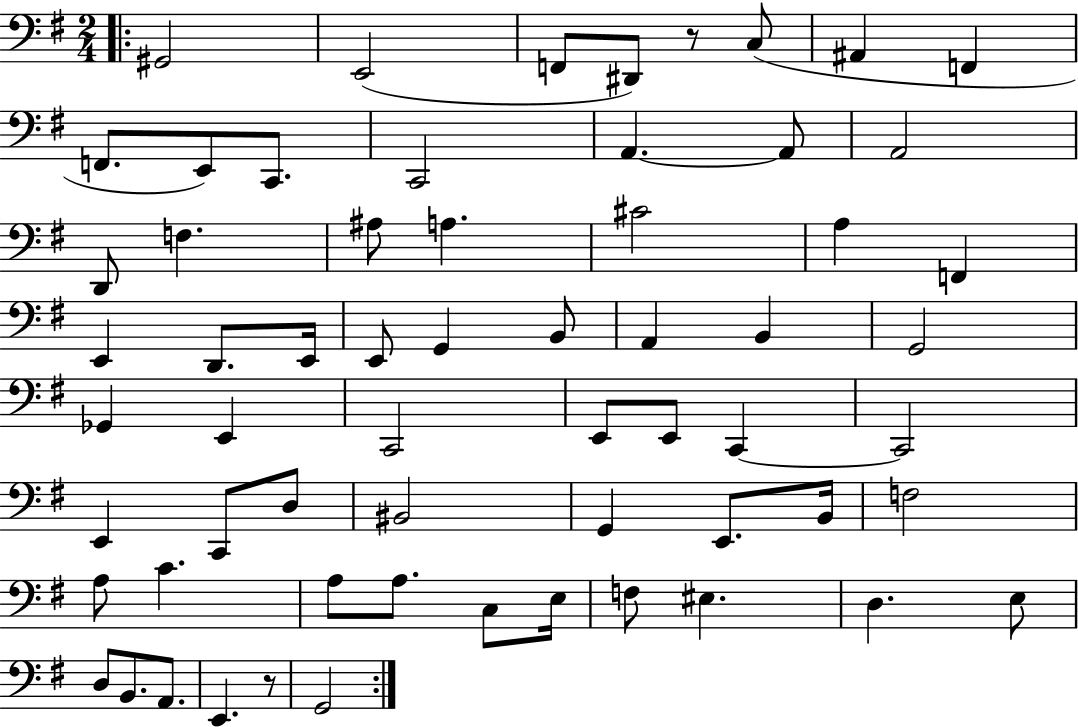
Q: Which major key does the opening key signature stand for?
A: G major